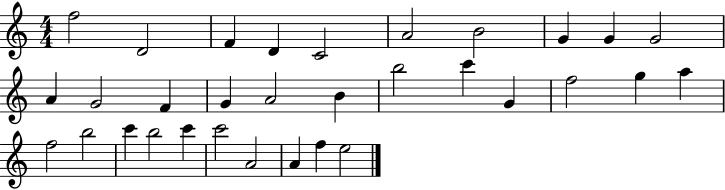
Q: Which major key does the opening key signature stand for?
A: C major